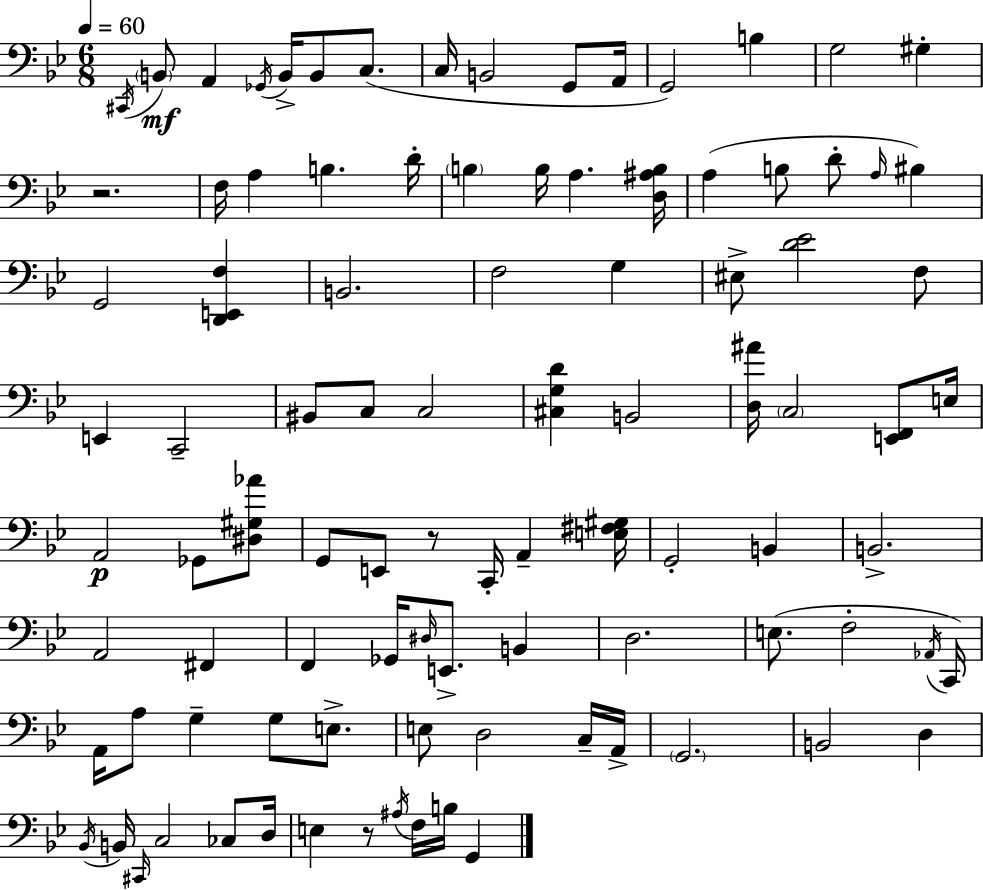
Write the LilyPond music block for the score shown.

{
  \clef bass
  \numericTimeSignature
  \time 6/8
  \key g \minor
  \tempo 4 = 60
  \acciaccatura { cis,16 }\mf \parenthesize b,8 a,4 \acciaccatura { ges,16 } b,16-> b,8 c8.( | c16 b,2 g,8 a,16 | g,2) b4 | g2 gis4-. | \break r2. | f16 a4 b4. d'16-. | \parenthesize b4 b16 a4. <d ais b>16 | a4( b8 d'8-. \grace { a16 } bis4) | \break g,2 <d, e, f>4 | b,2. | f2 g4 | eis8-> <d' ees'>2 f8 | \break e,4 c,2-- | bis,8 c8 c2 | <cis g d'>4 b,2 | <d ais'>16 \parenthesize c2 <e, f,>8 e16 | \break a,2\p ges,8 <dis gis aes'>8 | g,8 e,8 r8 c,16-. a,4-- <e fis gis>16 | g,2-. b,4 | b,2.-> | \break a,2 fis,4 | f,4 ges,16 \grace { dis16 } e,8.-> b,4 | d2. | e8.( f2-. \acciaccatura { aes,16 } c,16) | \break a,16 a8 g4-- g8 e8.-> | e8 d2 c16-- a,16-> | \parenthesize g,2. | b,2 d4 | \break \acciaccatura { bes,16 } b,16 \grace { cis,16 } c2 ces8 d16 | e4 r8 \acciaccatura { ais16 } f16 b16 g,4 | \bar "|."
}